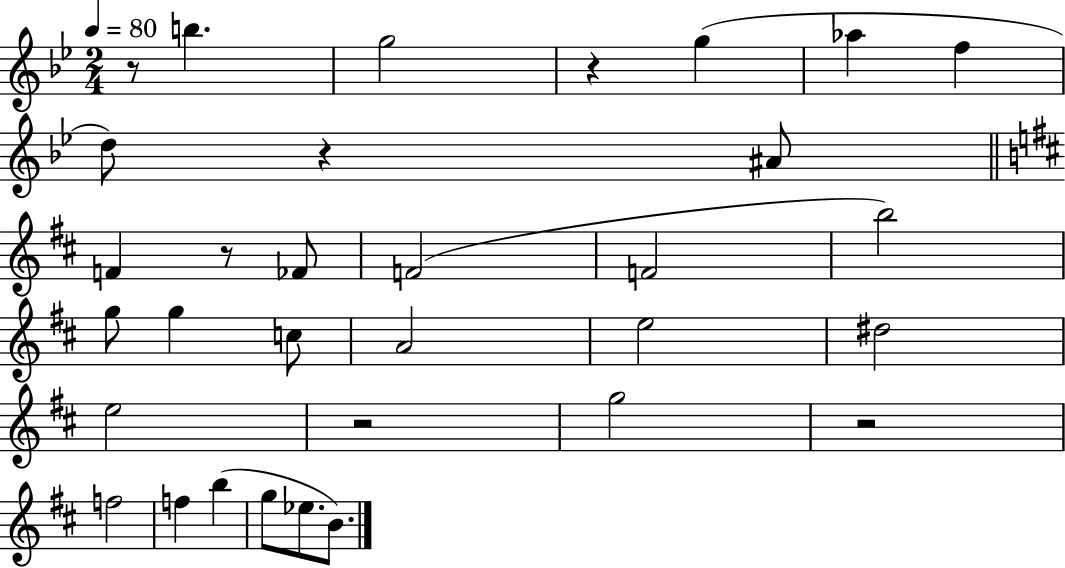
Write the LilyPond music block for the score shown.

{
  \clef treble
  \numericTimeSignature
  \time 2/4
  \key bes \major
  \tempo 4 = 80
  r8 b''4. | g''2 | r4 g''4( | aes''4 f''4 | \break d''8) r4 ais'8 | \bar "||" \break \key d \major f'4 r8 fes'8 | f'2( | f'2 | b''2) | \break g''8 g''4 c''8 | a'2 | e''2 | dis''2 | \break e''2 | r2 | g''2 | r2 | \break f''2 | f''4 b''4( | g''8 ees''8. b'8.) | \bar "|."
}